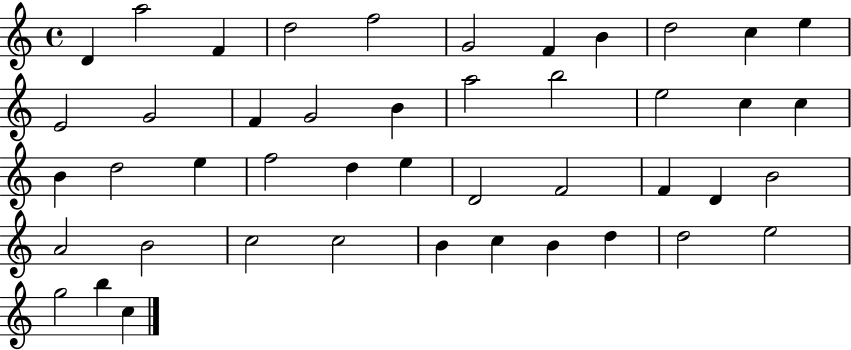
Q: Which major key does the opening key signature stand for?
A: C major